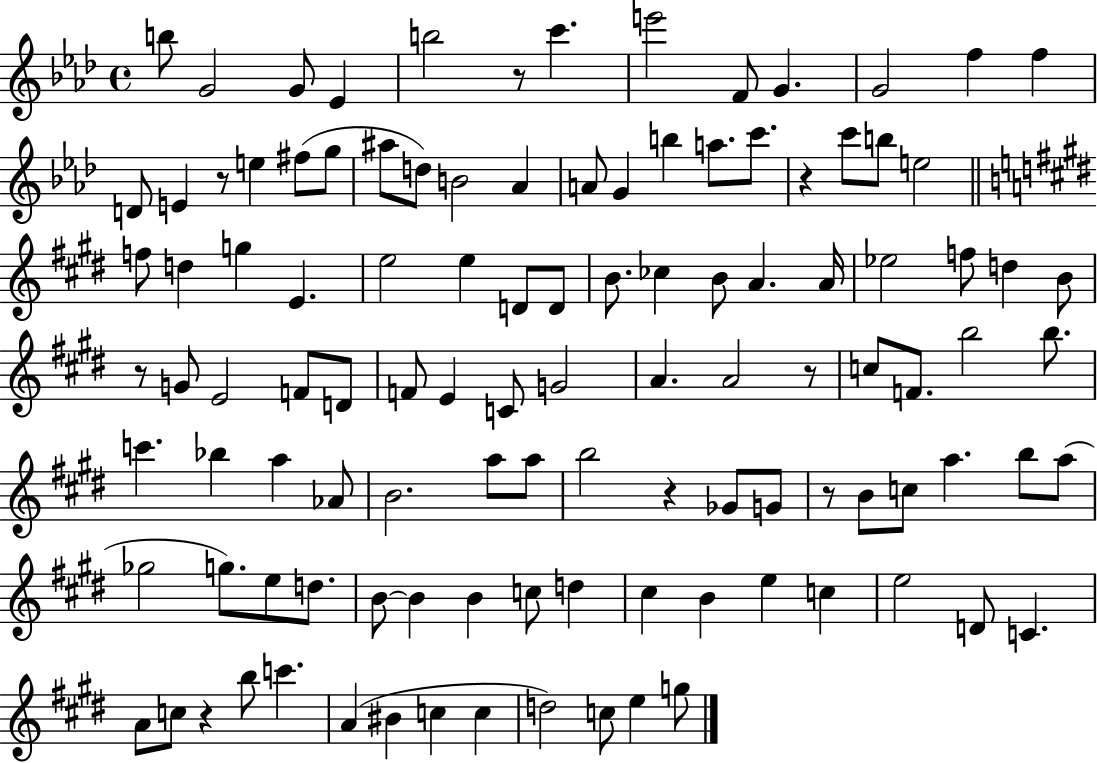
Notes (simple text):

B5/e G4/h G4/e Eb4/q B5/h R/e C6/q. E6/h F4/e G4/q. G4/h F5/q F5/q D4/e E4/q R/e E5/q F#5/e G5/e A#5/e D5/e B4/h Ab4/q A4/e G4/q B5/q A5/e. C6/e. R/q C6/e B5/e E5/h F5/e D5/q G5/q E4/q. E5/h E5/q D4/e D4/e B4/e. Cb5/q B4/e A4/q. A4/s Eb5/h F5/e D5/q B4/e R/e G4/e E4/h F4/e D4/e F4/e E4/q C4/e G4/h A4/q. A4/h R/e C5/e F4/e. B5/h B5/e. C6/q. Bb5/q A5/q Ab4/e B4/h. A5/e A5/e B5/h R/q Gb4/e G4/e R/e B4/e C5/e A5/q. B5/e A5/e Gb5/h G5/e. E5/e D5/e. B4/e B4/q B4/q C5/e D5/q C#5/q B4/q E5/q C5/q E5/h D4/e C4/q. A4/e C5/e R/q B5/e C6/q. A4/q B#4/q C5/q C5/q D5/h C5/e E5/q G5/e